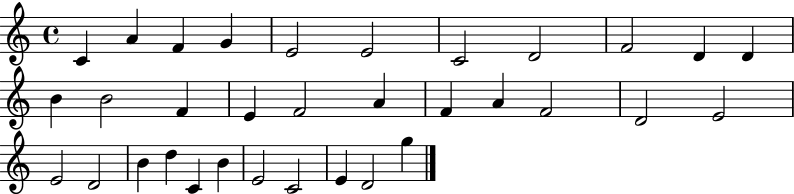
{
  \clef treble
  \time 4/4
  \defaultTimeSignature
  \key c \major
  c'4 a'4 f'4 g'4 | e'2 e'2 | c'2 d'2 | f'2 d'4 d'4 | \break b'4 b'2 f'4 | e'4 f'2 a'4 | f'4 a'4 f'2 | d'2 e'2 | \break e'2 d'2 | b'4 d''4 c'4 b'4 | e'2 c'2 | e'4 d'2 g''4 | \break \bar "|."
}